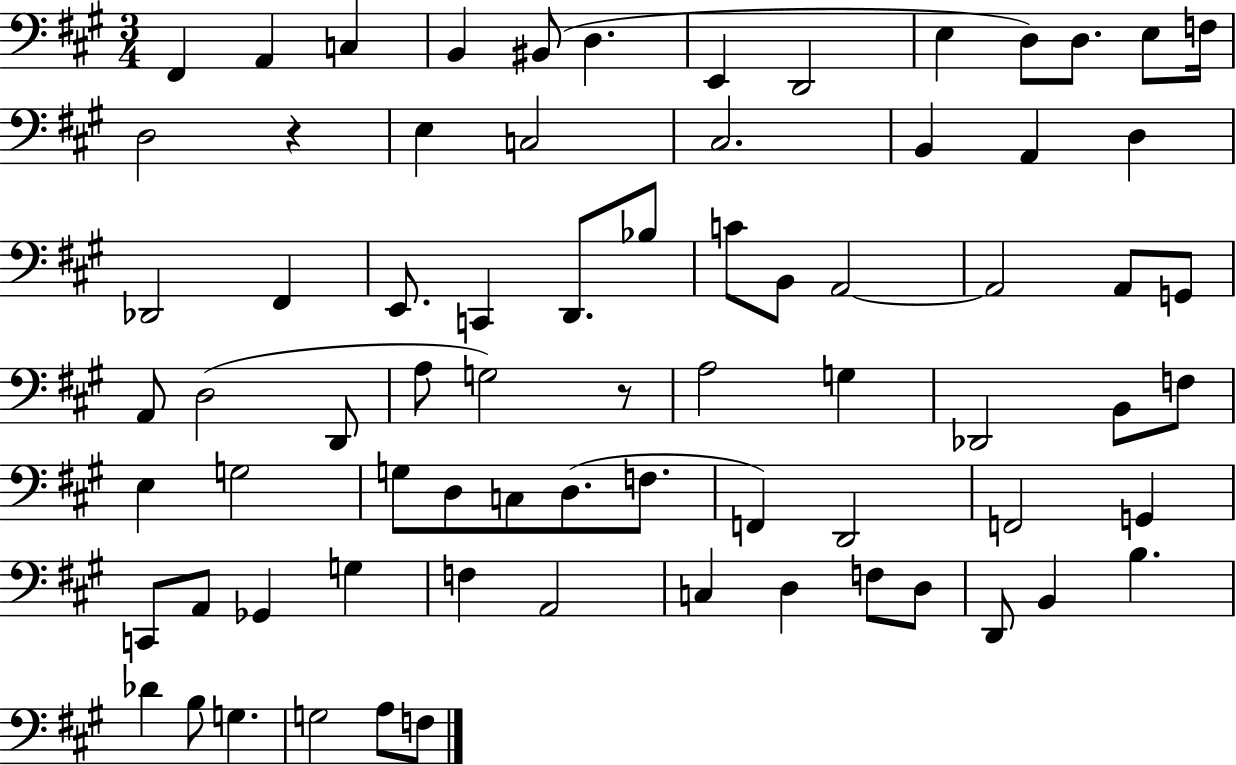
X:1
T:
M:3/4
L:1/8
K:A clef=bass
F,,2 A,,2 =C,2 | B,,2 (^B,, D,3 | E,,2 D,,4 | E,2 D,) D,3/2 E, =F,/2 |
D,4 z2 | E,2 =C,4 | C,6 | B,,2 A,,2 D,2 |
_D,,4 F,,2 | E,,3/2 =C,,2 D,,3/2 _B, | =C B,, A,,4- | A,,4 A,, =G,, |
A,, (D,4 D,, | A, =G,4) z | A,4 =G,2 | _D,,4 B,, =F, |
E,2 =G,4 | =G, D, =C, (D,3/2 =F,3/2 | =F,,2) D,,4 | =F,,4 =G,,2 |
=C,, A,, _G,,2 =G,2 | =F,2 A,,4 | =C,2 D,2 =F, D, | D,, B,,2 B,3 |
_D2 B, =G,3 | =G,4 A, =F, |]